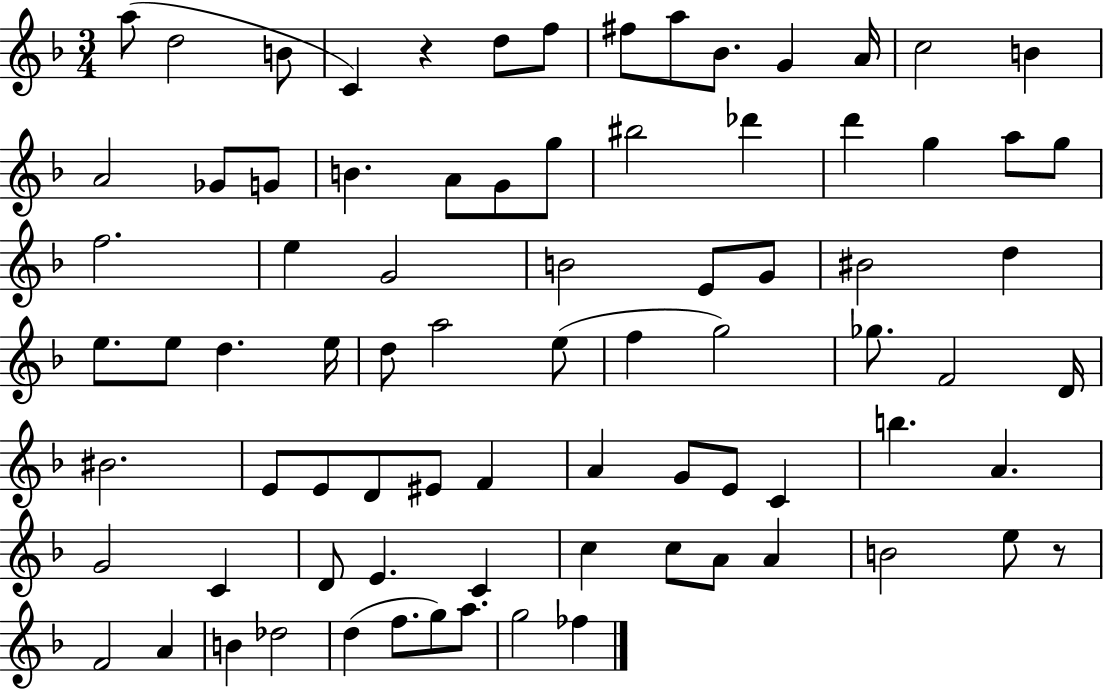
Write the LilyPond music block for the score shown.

{
  \clef treble
  \numericTimeSignature
  \time 3/4
  \key f \major
  a''8( d''2 b'8 | c'4) r4 d''8 f''8 | fis''8 a''8 bes'8. g'4 a'16 | c''2 b'4 | \break a'2 ges'8 g'8 | b'4. a'8 g'8 g''8 | bis''2 des'''4 | d'''4 g''4 a''8 g''8 | \break f''2. | e''4 g'2 | b'2 e'8 g'8 | bis'2 d''4 | \break e''8. e''8 d''4. e''16 | d''8 a''2 e''8( | f''4 g''2) | ges''8. f'2 d'16 | \break bis'2. | e'8 e'8 d'8 eis'8 f'4 | a'4 g'8 e'8 c'4 | b''4. a'4. | \break g'2 c'4 | d'8 e'4. c'4 | c''4 c''8 a'8 a'4 | b'2 e''8 r8 | \break f'2 a'4 | b'4 des''2 | d''4( f''8. g''8) a''8. | g''2 fes''4 | \break \bar "|."
}